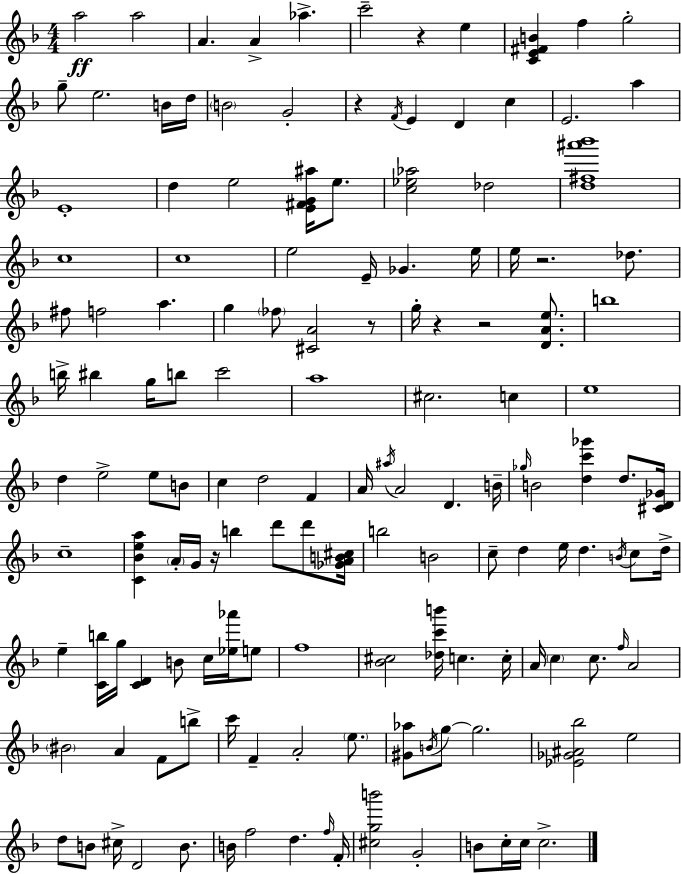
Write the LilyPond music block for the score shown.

{
  \clef treble
  \numericTimeSignature
  \time 4/4
  \key f \major
  a''2\ff a''2 | a'4. a'4-> aes''4.-> | c'''2-- r4 e''4 | <c' e' fis' b'>4 f''4 g''2-. | \break g''8-- e''2. b'16 d''16 | \parenthesize b'2 g'2-. | r4 \acciaccatura { f'16 } e'4 d'4 c''4 | e'2. a''4 | \break e'1-. | d''4 e''2 <e' fis' g' ais''>16 e''8. | <c'' ees'' aes''>2 des''2 | <d'' fis'' ais''' bes'''>1 | \break c''1 | c''1 | e''2 e'16-- ges'4. e''16 | e''16 r2. des''8. | \break fis''8 f''2 a''4. | g''4 \parenthesize fes''8 <cis' a'>2 r8 | g''16-. r4 r2 <d' a' e''>8. | b''1 | \break b''16-> bis''4 g''16 b''8 c'''2 | a''1 | cis''2. c''4 | e''1 | \break d''4 e''2-> e''8 b'8 | c''4 d''2 f'4 | a'16 \acciaccatura { ais''16 } a'2 d'4. b'16-- | \grace { ges''16 } b'2 <d'' c''' ges'''>4 d''8. <cis' d' ges'>16 | \break c''1-- | <c' bes' e'' a''>4 \parenthesize a'16-. g'16 r16 b''4 d'''8 d'''8 <ges' a' b' cis''>16 | b''2 b'2 | c''8-- d''4 e''16 d''4. \acciaccatura { b'16 } c''8 d''16-> | \break e''4-- <c' b''>16 g''16 <c' d'>4 b'8 c''16 <ees'' aes'''>16 e''8 | f''1 | <bes' cis''>2 <des'' c''' b'''>16 c''4. c''16-. | a'16 \parenthesize c''4 c''8. \grace { f''16 } a'2 | \break \parenthesize bis'2 a'4 f'8 b''8-> | c'''16 f'4-- a'2-. \parenthesize e''8. | <gis' aes''>8 \acciaccatura { b'16 } g''8~ g''2. | <ees' ges' ais' bes''>2 e''2 | \break d''8 b'8 cis''16-> d'2 b'8. | b'16 f''2 d''4. \grace { f''16 } f'16-. | <cis'' g'' b'''>2 g'2-. | b'8 c''16-. c''16 c''2.-> | \break \bar "|."
}